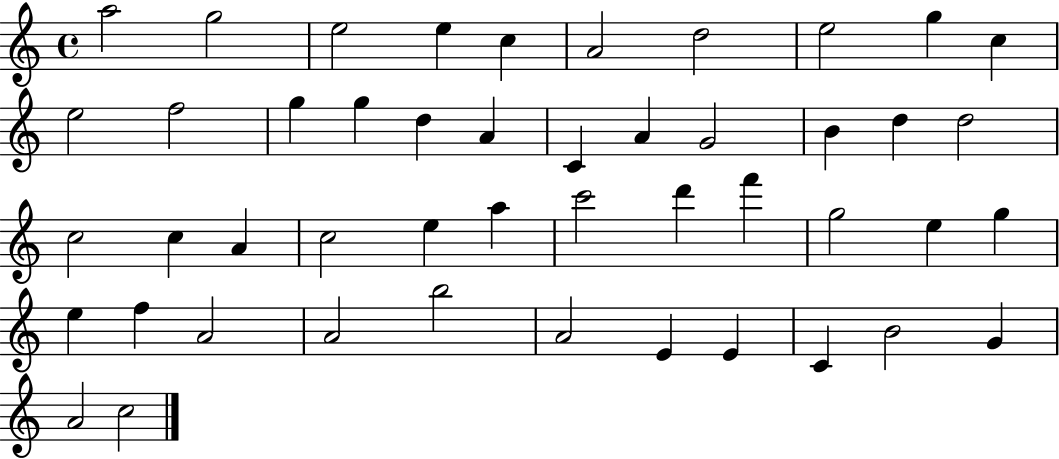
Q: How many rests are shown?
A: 0